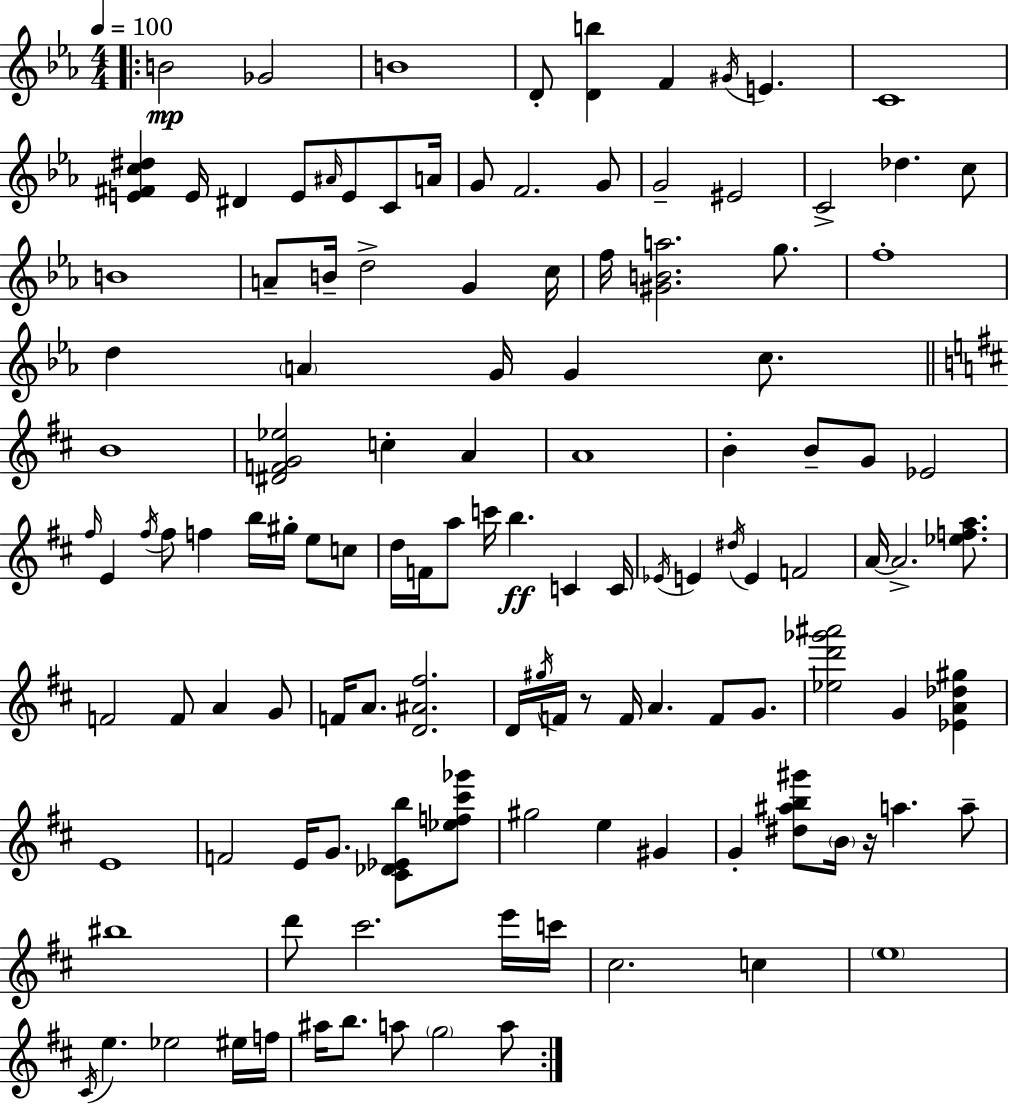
{
  \clef treble
  \numericTimeSignature
  \time 4/4
  \key ees \major
  \tempo 4 = 100
  \repeat volta 2 { \bar ".|:" b'2\mp ges'2 | b'1 | d'8-. <d' b''>4 f'4 \acciaccatura { gis'16 } e'4. | c'1 | \break <e' fis' c'' dis''>4 e'16 dis'4 e'8 \grace { ais'16 } e'8 c'8 a'16 | g'8 f'2. g'8 | g'2-- eis'2 | c'2-> des''4. c''8 | \break b'1 | a'8-- b'16-- d''2-> g'4 c''16 | f''16 <gis' b' a''>2. g''8. | f''1-. | \break d''4 \parenthesize a'4 g'16 g'4 c''8. | \bar "||" \break \key d \major b'1 | <dis' f' g' ees''>2 c''4-. a'4 | a'1 | b'4-. b'8-- g'8 ees'2 | \break \grace { fis''16 } e'4 \acciaccatura { fis''16 } fis''8 f''4 b''16 gis''16-. e''8 c''8 | d''16 f'16 a''8 c'''16 b''4.\ff c'4 c'16 | \acciaccatura { ees'16 } e'4 \acciaccatura { dis''16 } e'4 f'2 | a'16~ a'2.-> <ees'' f'' a''>8. | \break f'2 f'8 a'4 g'8 | f'16 a'8. <d' ais' fis''>2. | d'16 \acciaccatura { gis''16 } f'16 r8 f'16 a'4. f'8 g'8. | <ees'' d''' ges''' ais'''>2 g'4 <ees' a' des'' gis''>4 | \break e'1 | f'2 e'16 g'8. <cis' des' ees' b''>8 <ees'' f'' cis''' ges'''>8 | gis''2 e''4 gis'4 | g'4-. <dis'' ais'' b'' gis'''>8 \parenthesize b'16 r16 a''4. a''8-- | \break bis''1 | d'''8 cis'''2. e'''16 c'''16 | cis''2. c''4 | \parenthesize e''1 | \break \acciaccatura { cis'16 } e''4. ees''2 eis''16 f''16 | ais''16 b''8. a''8 \parenthesize g''2 a''8 | }
}